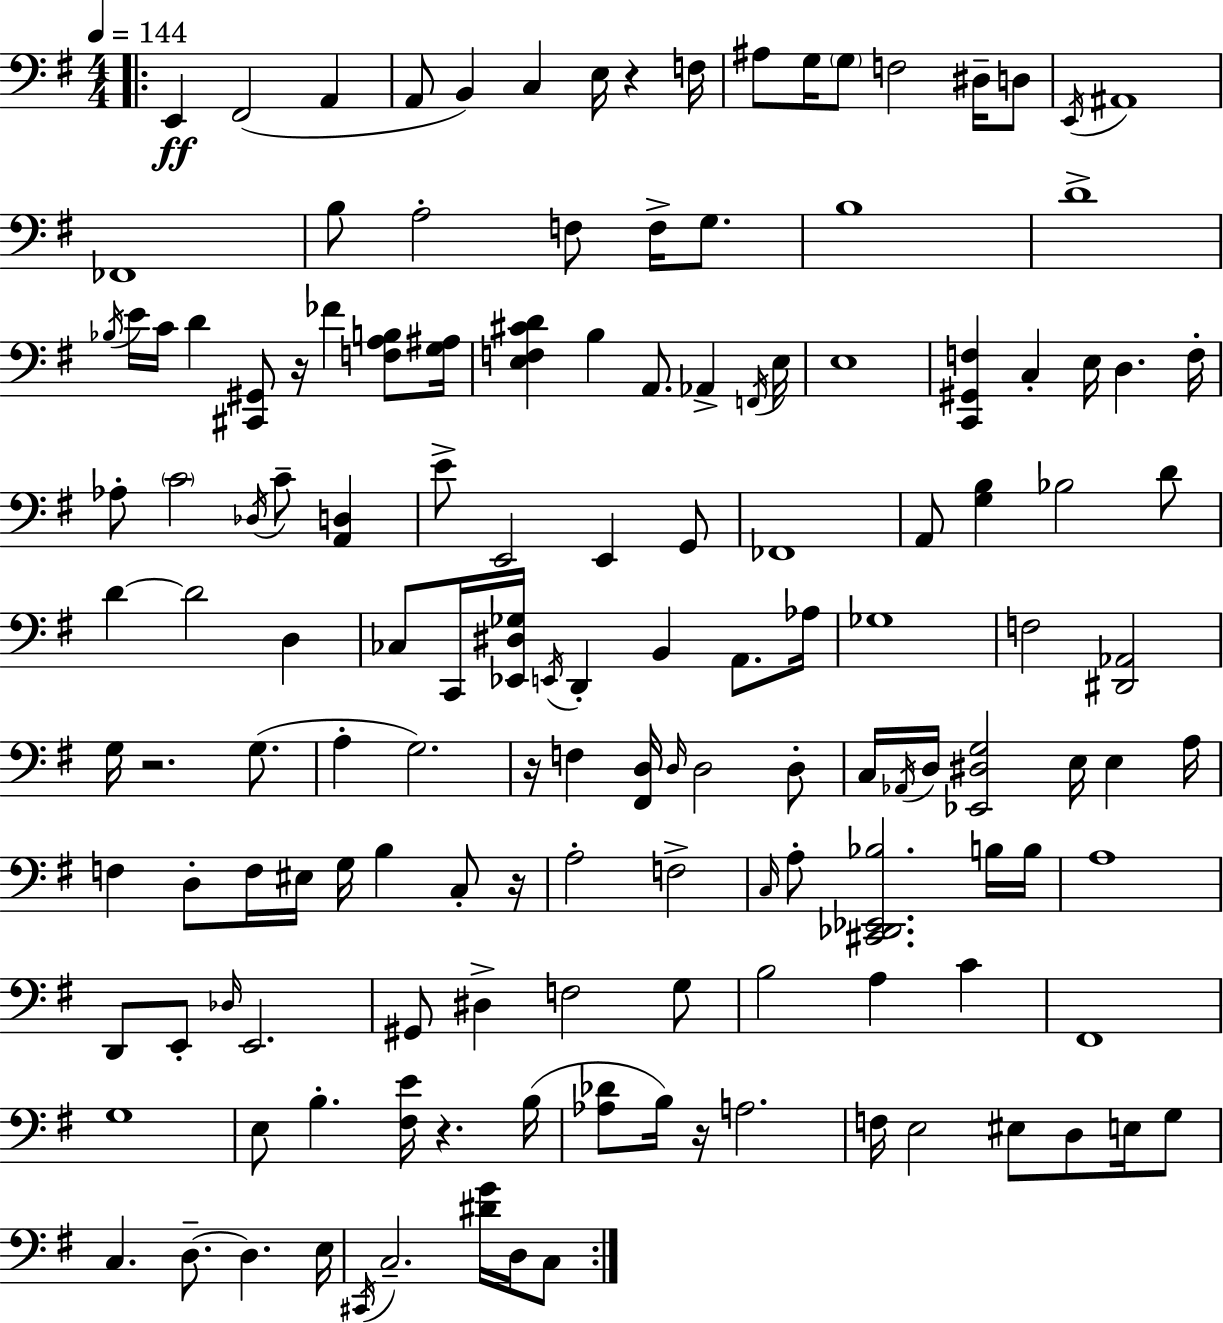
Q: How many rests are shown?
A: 7